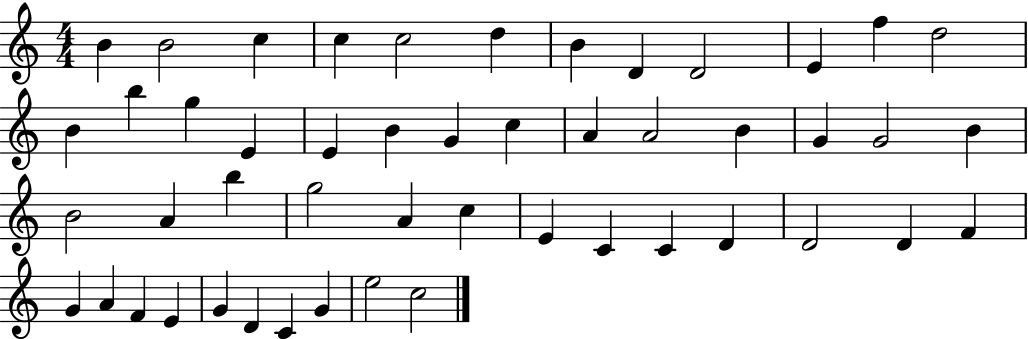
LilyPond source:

{
  \clef treble
  \numericTimeSignature
  \time 4/4
  \key c \major
  b'4 b'2 c''4 | c''4 c''2 d''4 | b'4 d'4 d'2 | e'4 f''4 d''2 | \break b'4 b''4 g''4 e'4 | e'4 b'4 g'4 c''4 | a'4 a'2 b'4 | g'4 g'2 b'4 | \break b'2 a'4 b''4 | g''2 a'4 c''4 | e'4 c'4 c'4 d'4 | d'2 d'4 f'4 | \break g'4 a'4 f'4 e'4 | g'4 d'4 c'4 g'4 | e''2 c''2 | \bar "|."
}